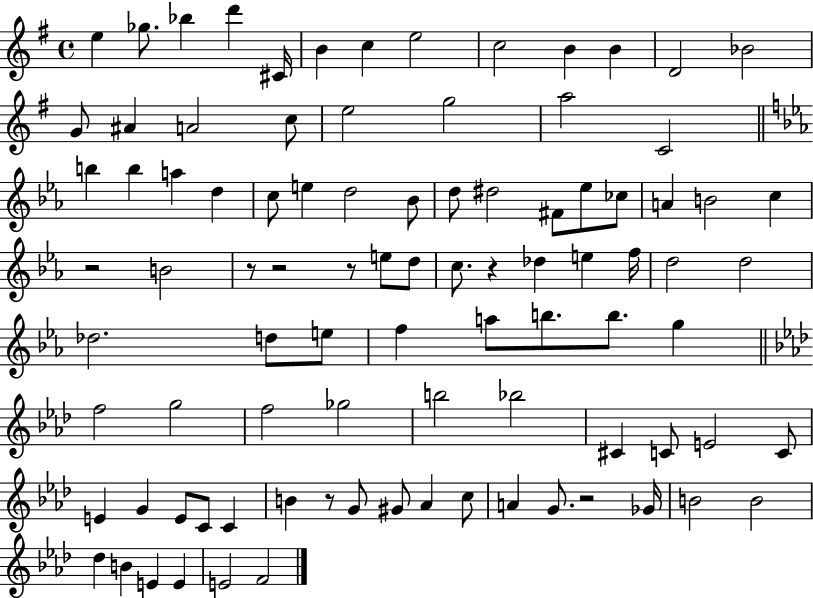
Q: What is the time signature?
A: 4/4